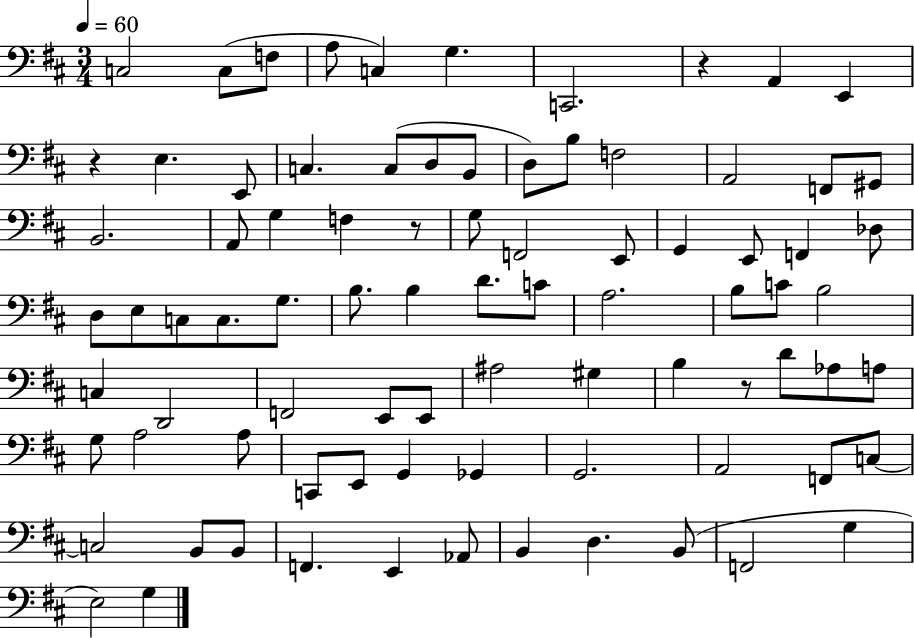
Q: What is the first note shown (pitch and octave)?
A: C3